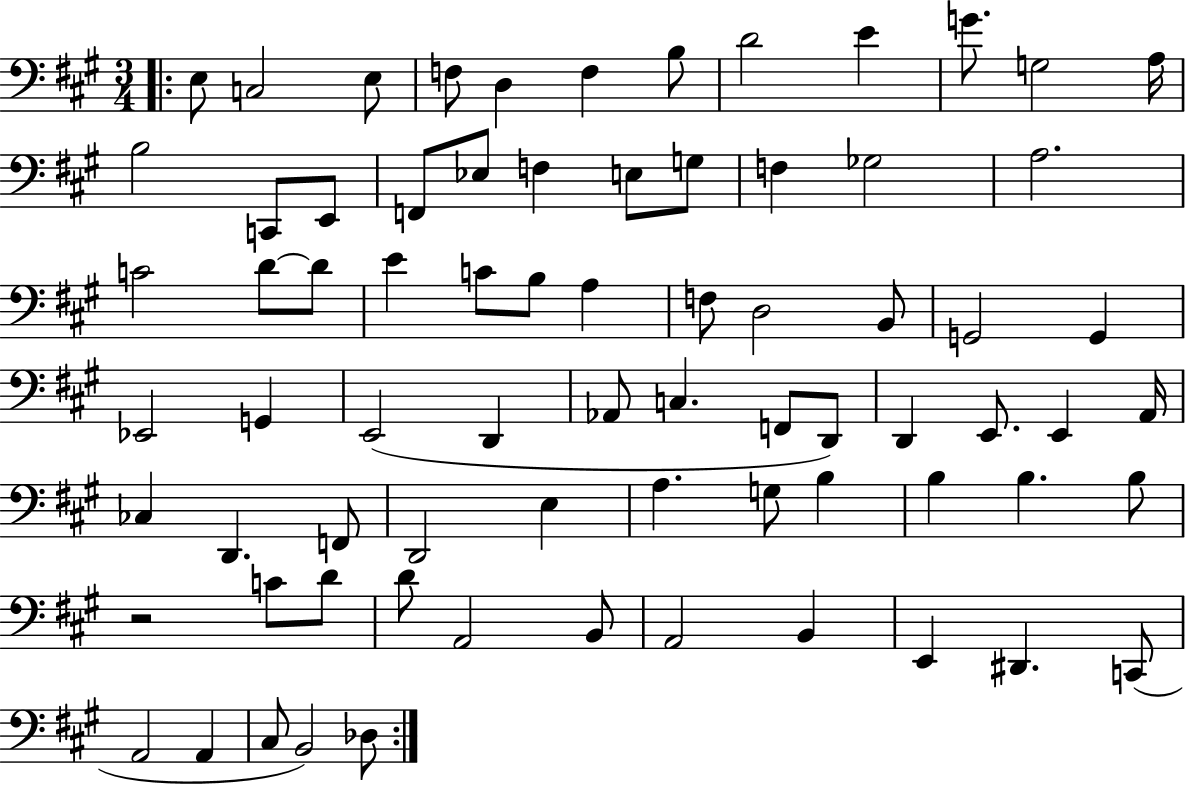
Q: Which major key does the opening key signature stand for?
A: A major